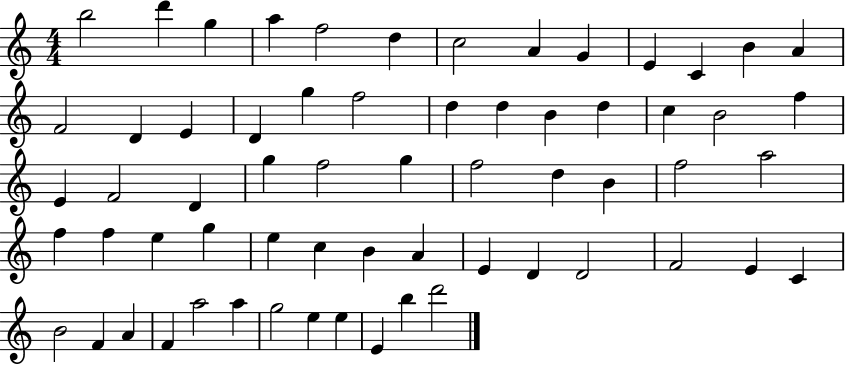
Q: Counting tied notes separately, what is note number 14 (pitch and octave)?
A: F4